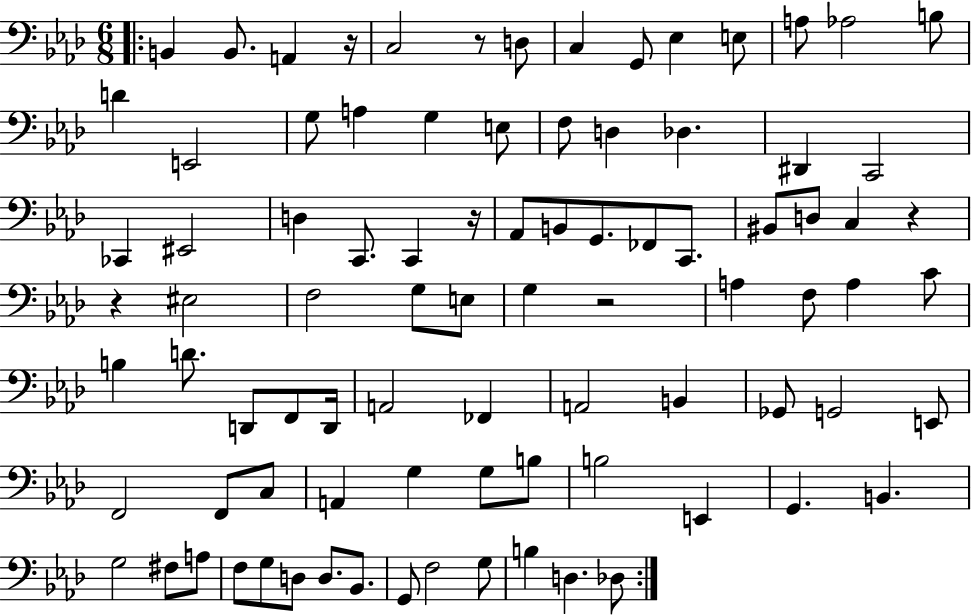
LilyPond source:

{
  \clef bass
  \numericTimeSignature
  \time 6/8
  \key aes \major
  \repeat volta 2 { \bar ".|:" b,4 b,8. a,4 r16 | c2 r8 d8 | c4 g,8 ees4 e8 | a8 aes2 b8 | \break d'4 e,2 | g8 a4 g4 e8 | f8 d4 des4. | dis,4 c,2 | \break ces,4 eis,2 | d4 c,8. c,4 r16 | aes,8 b,8 g,8. fes,8 c,8. | bis,8 d8 c4 r4 | \break r4 eis2 | f2 g8 e8 | g4 r2 | a4 f8 a4 c'8 | \break b4 d'8. d,8 f,8 d,16 | a,2 fes,4 | a,2 b,4 | ges,8 g,2 e,8 | \break f,2 f,8 c8 | a,4 g4 g8 b8 | b2 e,4 | g,4. b,4. | \break g2 fis8 a8 | f8 g8 d8 d8. bes,8. | g,8 f2 g8 | b4 d4. des8 | \break }
}